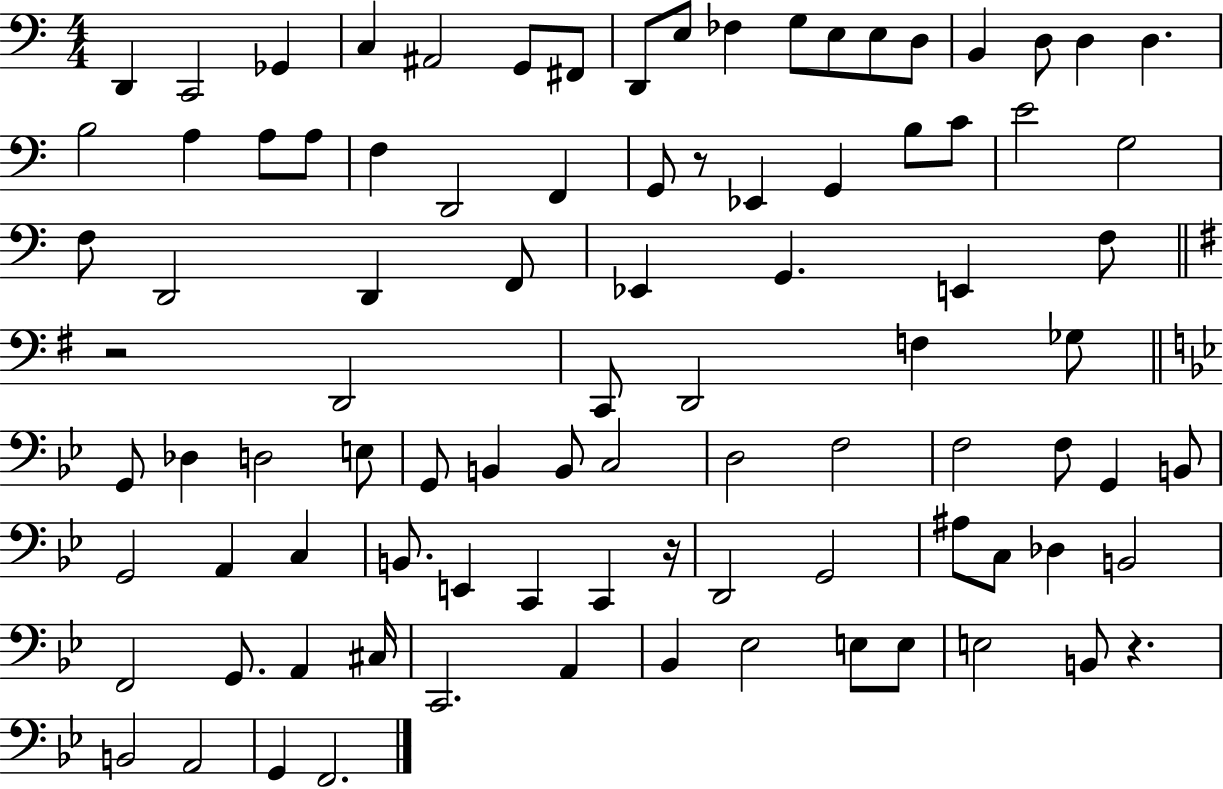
{
  \clef bass
  \numericTimeSignature
  \time 4/4
  \key c \major
  d,4 c,2 ges,4 | c4 ais,2 g,8 fis,8 | d,8 e8 fes4 g8 e8 e8 d8 | b,4 d8 d4 d4. | \break b2 a4 a8 a8 | f4 d,2 f,4 | g,8 r8 ees,4 g,4 b8 c'8 | e'2 g2 | \break f8 d,2 d,4 f,8 | ees,4 g,4. e,4 f8 | \bar "||" \break \key g \major r2 d,2 | c,8 d,2 f4 ges8 | \bar "||" \break \key g \minor g,8 des4 d2 e8 | g,8 b,4 b,8 c2 | d2 f2 | f2 f8 g,4 b,8 | \break g,2 a,4 c4 | b,8. e,4 c,4 c,4 r16 | d,2 g,2 | ais8 c8 des4 b,2 | \break f,2 g,8. a,4 cis16 | c,2. a,4 | bes,4 ees2 e8 e8 | e2 b,8 r4. | \break b,2 a,2 | g,4 f,2. | \bar "|."
}